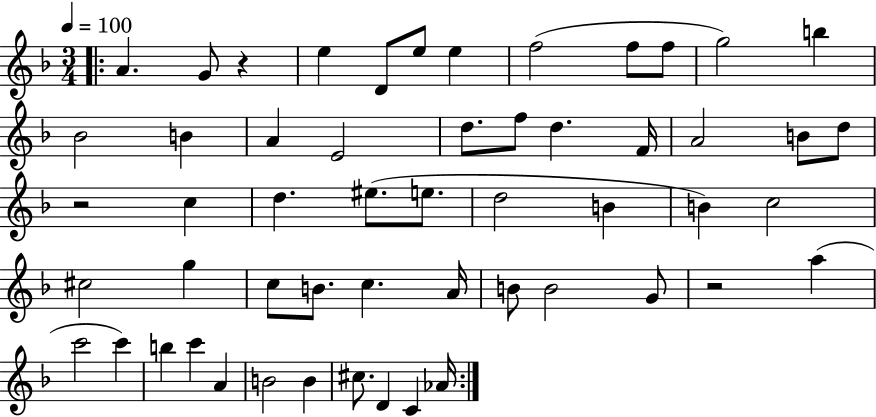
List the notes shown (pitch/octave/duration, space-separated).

A4/q. G4/e R/q E5/q D4/e E5/e E5/q F5/h F5/e F5/e G5/h B5/q Bb4/h B4/q A4/q E4/h D5/e. F5/e D5/q. F4/s A4/h B4/e D5/e R/h C5/q D5/q. E#5/e. E5/e. D5/h B4/q B4/q C5/h C#5/h G5/q C5/e B4/e. C5/q. A4/s B4/e B4/h G4/e R/h A5/q C6/h C6/q B5/q C6/q A4/q B4/h B4/q C#5/e. D4/q C4/q Ab4/s